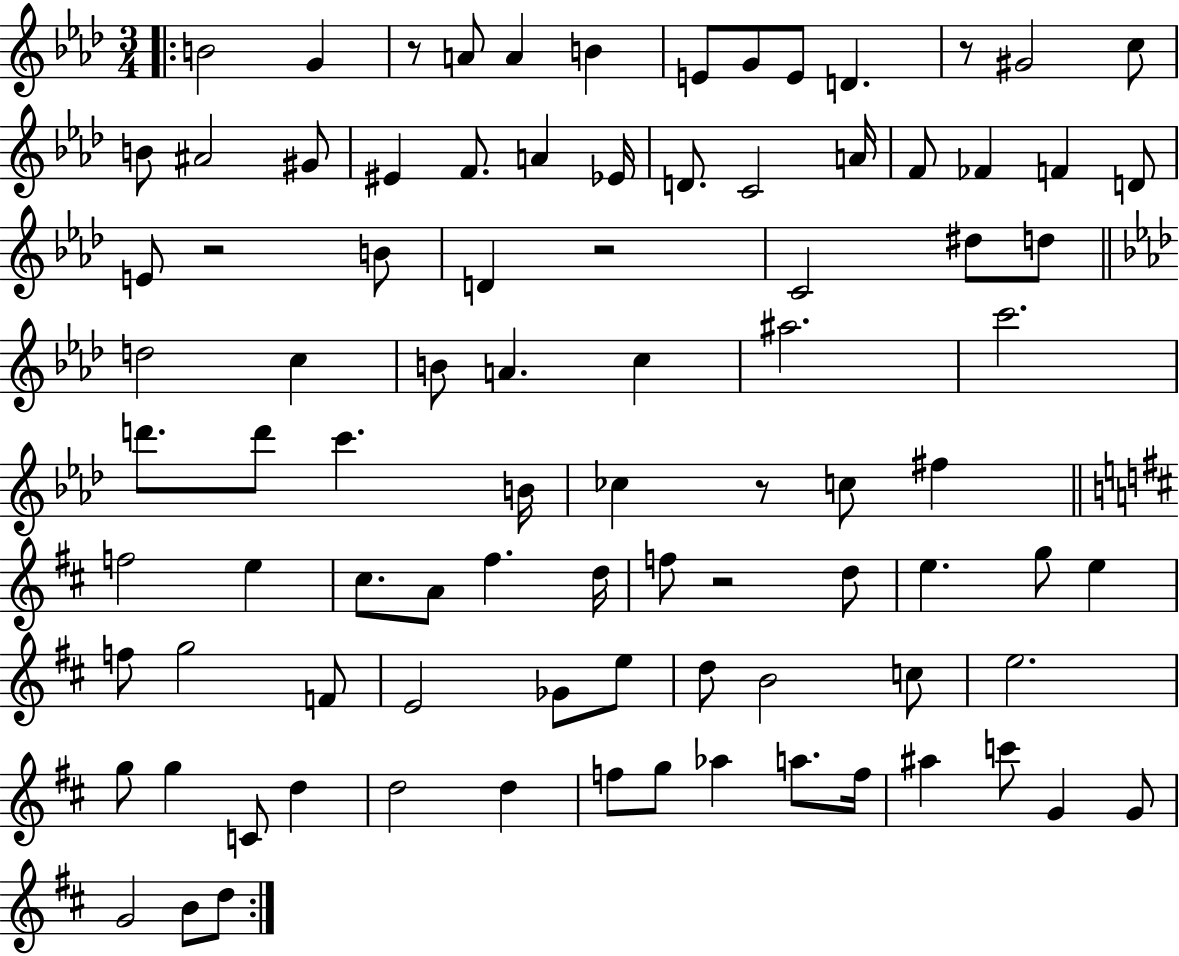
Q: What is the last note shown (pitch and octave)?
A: D5